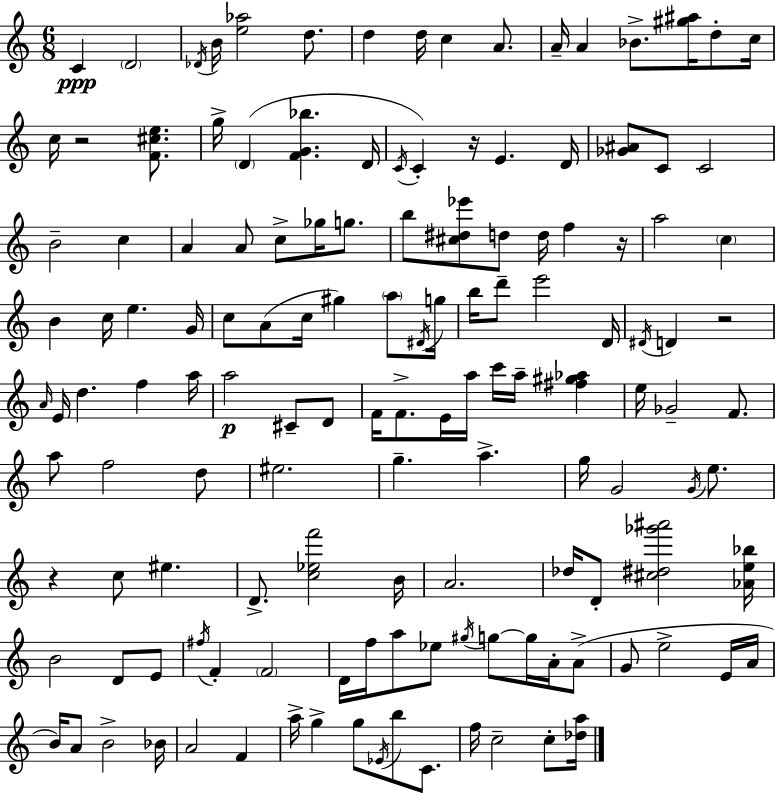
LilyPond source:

{
  \clef treble
  \numericTimeSignature
  \time 6/8
  \key c \major
  c'4\ppp \parenthesize d'2 | \acciaccatura { des'16 } b'16 <e'' aes''>2 d''8. | d''4 d''16 c''4 a'8. | a'16-- a'4 bes'8.-> <gis'' ais''>16 d''8-. c''16 | \break c''16 r2 <f' cis'' e''>8. | g''16-> \parenthesize d'4( <f' g' bes''>4. d'16 | \acciaccatura { c'16 } c'4-.) r16 e'4. d'16 | <ges' ais'>8 c'8 c'2 | \break b'2-- c''4 | a'4 a'8 c''8-> ges''16 g''8. | b''8 <cis'' dis'' ees'''>8 d''8 d''16 f''4 r16 | a''2 \parenthesize c''4 | \break b'4 c''16 e''4. g'16 | c''8 a'8( c''16 gis''4) \parenthesize a''8 \acciaccatura { dis'16 } g''16 | b''16 d'''8-- e'''2 d'16 | \acciaccatura { dis'16 } d'4 r2 | \break \grace { a'16 } e'16 d''4. f''4 a''16 | a''2\p cis'8-- d'8 | f'16 f'8.-> e'16 a''16 c'''16 a''16-- <fis'' gis'' aes''>4 | e''16 ges'2-- f'8. | \break a''8 f''2 d''8 | eis''2. | g''4.-- a''4.-> | g''16 g'2 \acciaccatura { g'16 } e''8. | \break r4 c''8 eis''4. | d'8.-> <c'' ees'' f'''>2 b'16 | a'2. | des''16 d'8-. <cis'' dis'' ges''' ais'''>2 <aes' e'' bes''>16 | \break b'2 d'8 e'8 | \acciaccatura { fis''16 } f'4-. \parenthesize f'2 | d'16 f''16 a''8 ees''8 \acciaccatura { gis''16 } g''8~ g''16 a'16-. a'8->( | g'8 e''2-> e'16 a'16 | \break b'16) a'8 b'2-> bes'16 | a'2 f'4 | a''16-> g''4-> g''8 \acciaccatura { ees'16 } b''8 c'8. | f''16 c''2-- c''8-. <des'' a''>16 | \break \bar "|."
}